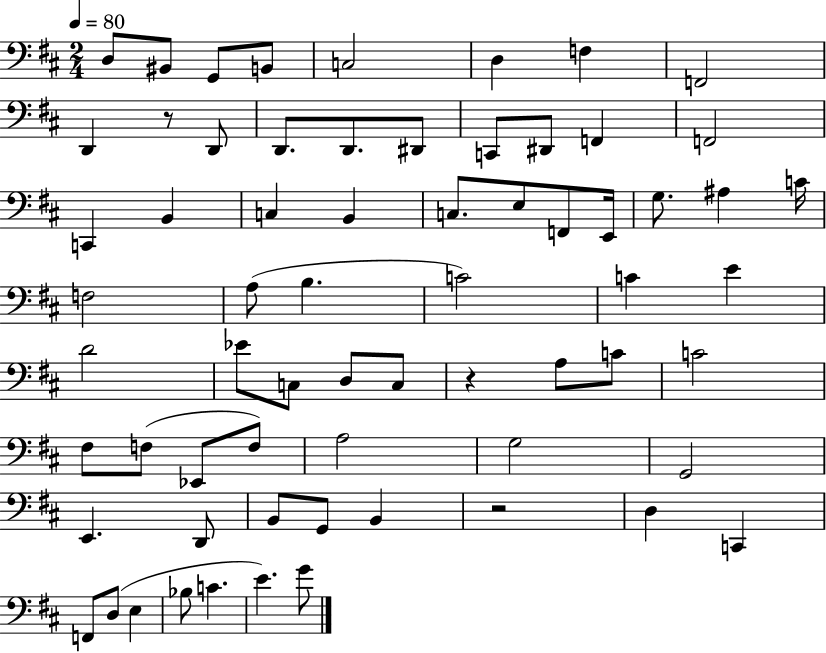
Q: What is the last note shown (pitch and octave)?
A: G4